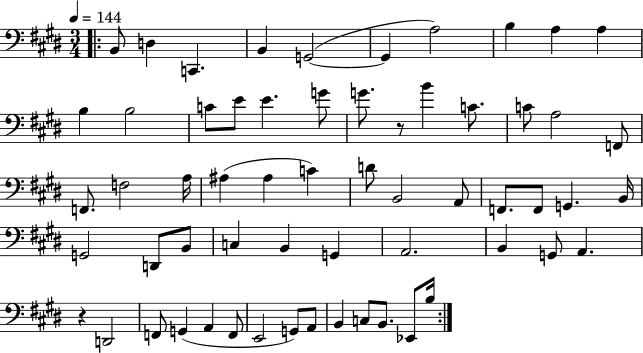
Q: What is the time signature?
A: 3/4